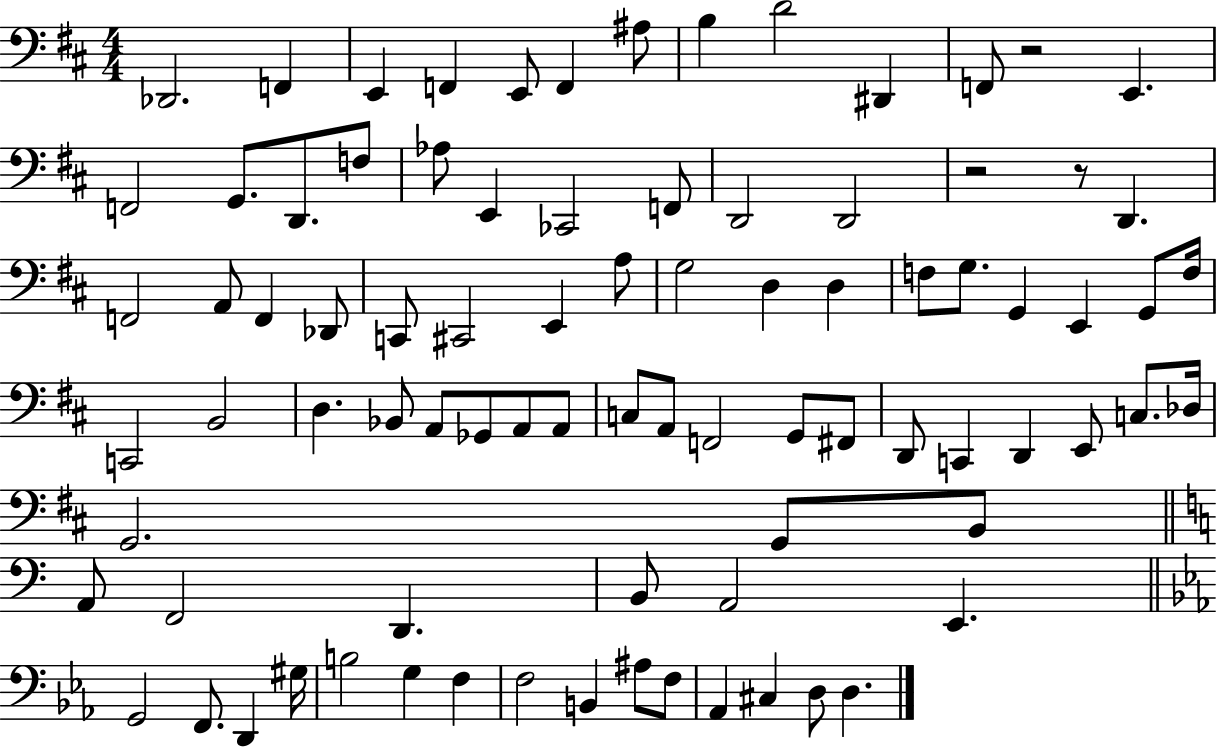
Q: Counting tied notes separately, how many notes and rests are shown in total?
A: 86